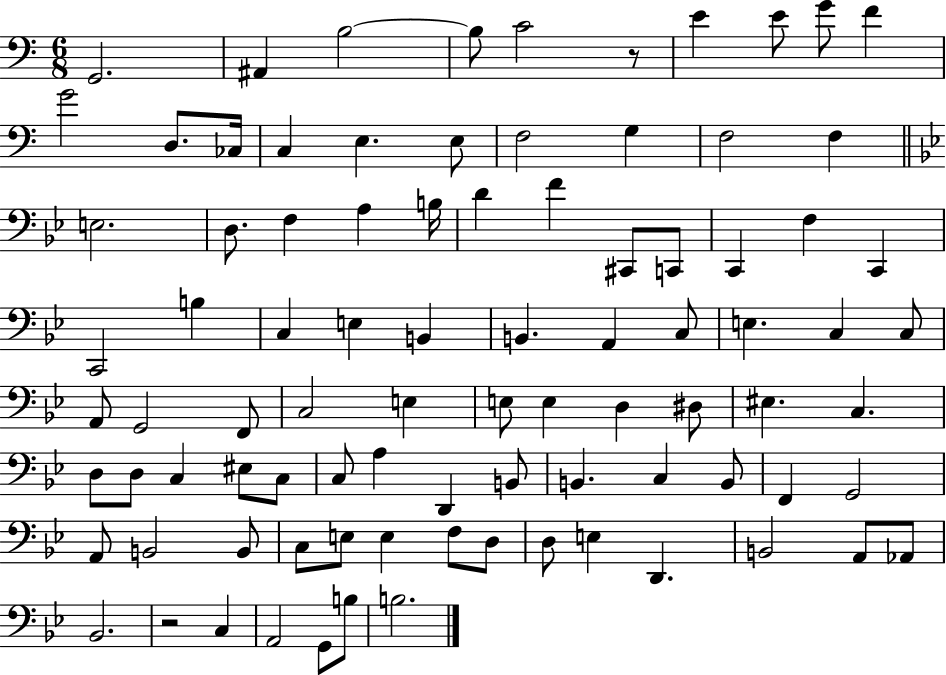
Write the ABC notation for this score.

X:1
T:
M:6/8
L:1/8
K:C clef=bass
G,,6 | ^A,,2 B,4- | B, C4 z | E2 E G F2 |
G4 D,3/2 _C,/2 | C,2 E,3 E, | F,4 G,2 | F,4 F,2 ||
K:Bb clef=bass
=E,6 | D,3/2 F,2 A,2 =B,/2 | D2 F2 ^C,, =C,, | C,,2 F,2 C,,2 |
C,,4 =B,2 | C,2 =E,2 =B,,2 | =B,,3 A,,2 C, | =E,3 C,2 C, |
A,, G,,4 F,, | C,4 =E,2 | =E, =E,2 D,2 ^D, | ^E,3 C,3 |
D, D, C,2 ^E, C, | C, A,2 D,,2 =B,, | =B,,3 C,2 =B,, | F,,2 G,,4 |
A,, =B,,4 =B,, | C, =E, =E,2 F, D, | D, =E,2 D,,3 | =B,,4 A,, _A,, |
B,,6 | z4 C,2 | A,,4 G,, =B, | =B,6 |]